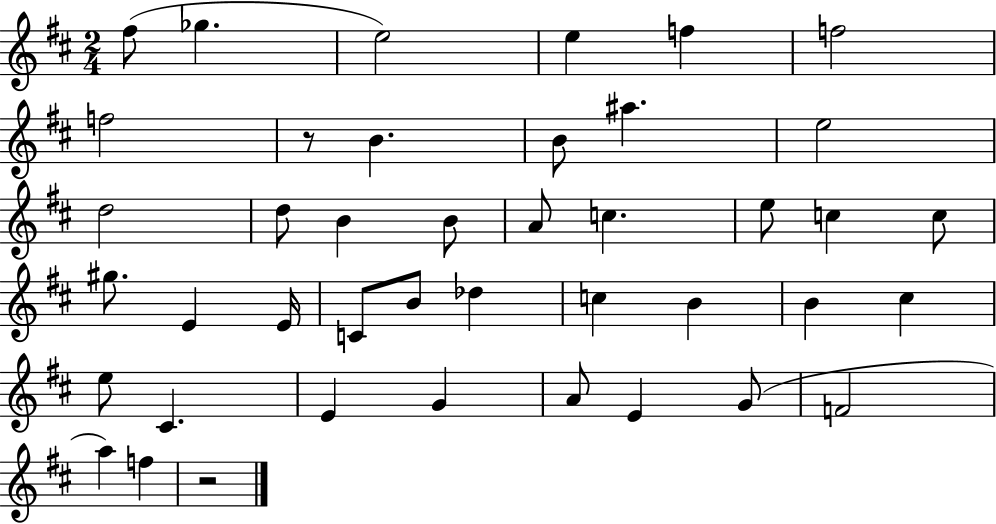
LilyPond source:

{
  \clef treble
  \numericTimeSignature
  \time 2/4
  \key d \major
  fis''8( ges''4. | e''2) | e''4 f''4 | f''2 | \break f''2 | r8 b'4. | b'8 ais''4. | e''2 | \break d''2 | d''8 b'4 b'8 | a'8 c''4. | e''8 c''4 c''8 | \break gis''8. e'4 e'16 | c'8 b'8 des''4 | c''4 b'4 | b'4 cis''4 | \break e''8 cis'4. | e'4 g'4 | a'8 e'4 g'8( | f'2 | \break a''4) f''4 | r2 | \bar "|."
}